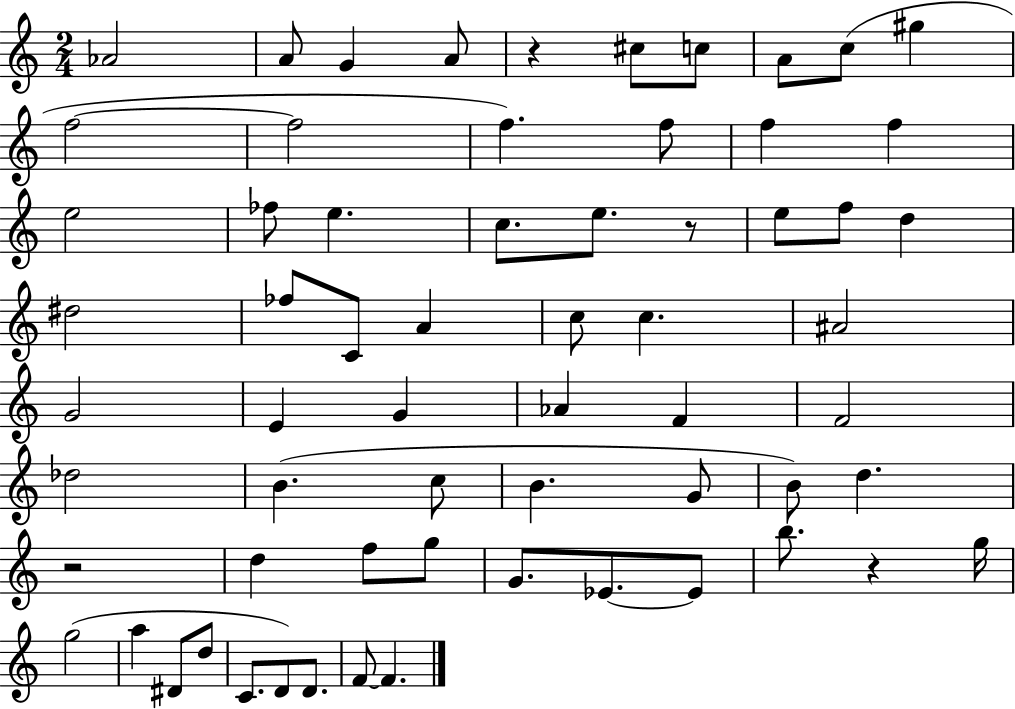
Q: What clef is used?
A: treble